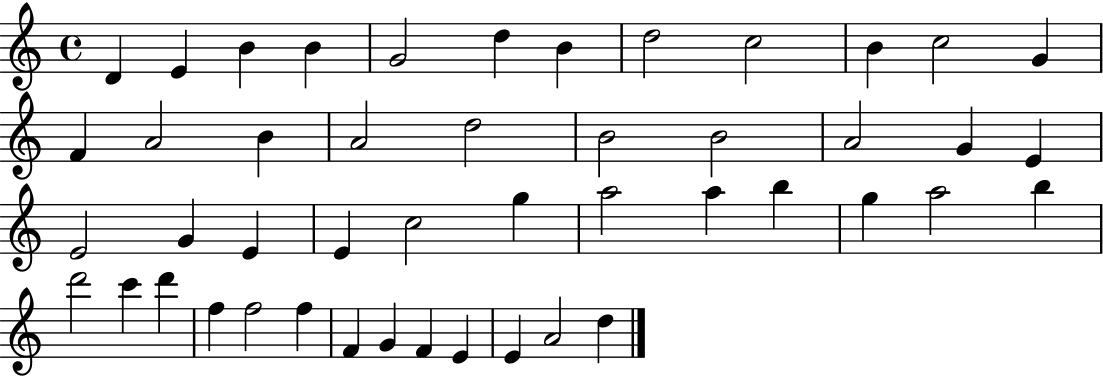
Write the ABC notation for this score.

X:1
T:
M:C
L:1/8
K:C
D2 E2 B2 B2 | G4 d2 B2 | d4 c4 | B2 c4 G2 |
F2 A4 B2 | A4 d4 | B4 B4 | A4 G2 E2 |
E4 G2 E2 | E2 c4 g2 | a4 a2 b2 | g2 a4 b2 |
d'4 c'2 d'2 | f2 f4 f2 | F2 G2 F2 E2 | E2 A4 d2 |]